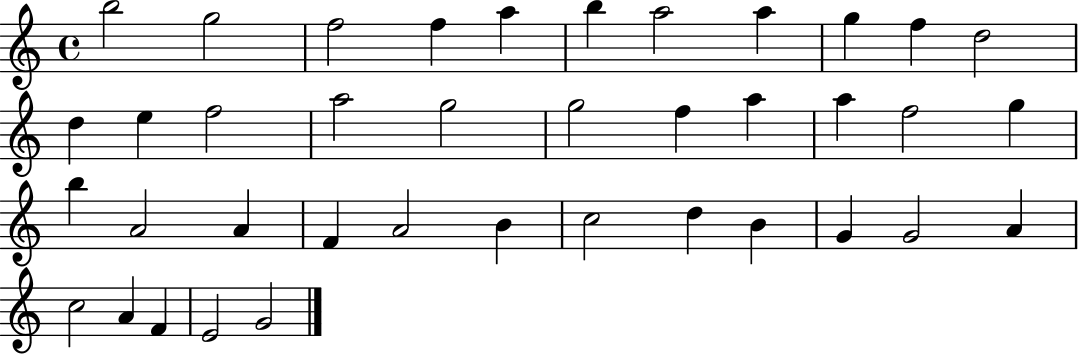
B5/h G5/h F5/h F5/q A5/q B5/q A5/h A5/q G5/q F5/q D5/h D5/q E5/q F5/h A5/h G5/h G5/h F5/q A5/q A5/q F5/h G5/q B5/q A4/h A4/q F4/q A4/h B4/q C5/h D5/q B4/q G4/q G4/h A4/q C5/h A4/q F4/q E4/h G4/h